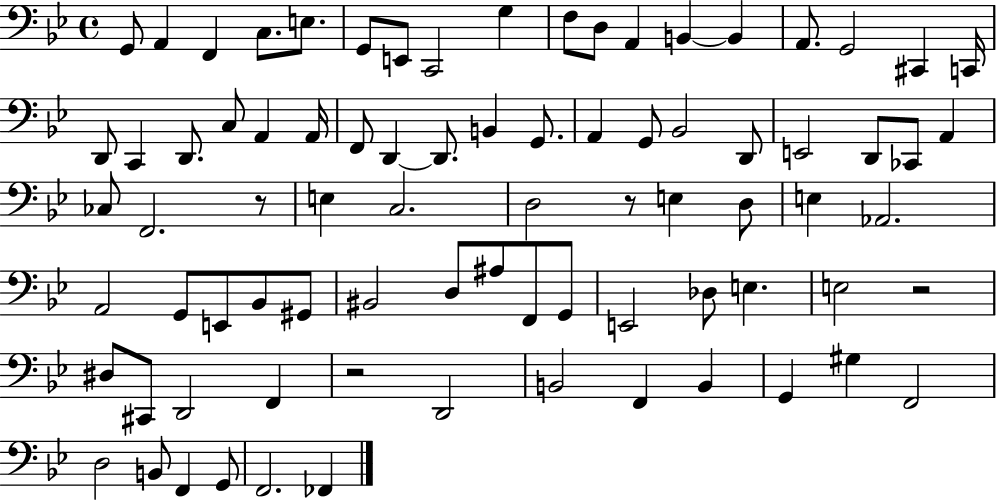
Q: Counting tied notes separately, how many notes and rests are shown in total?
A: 81